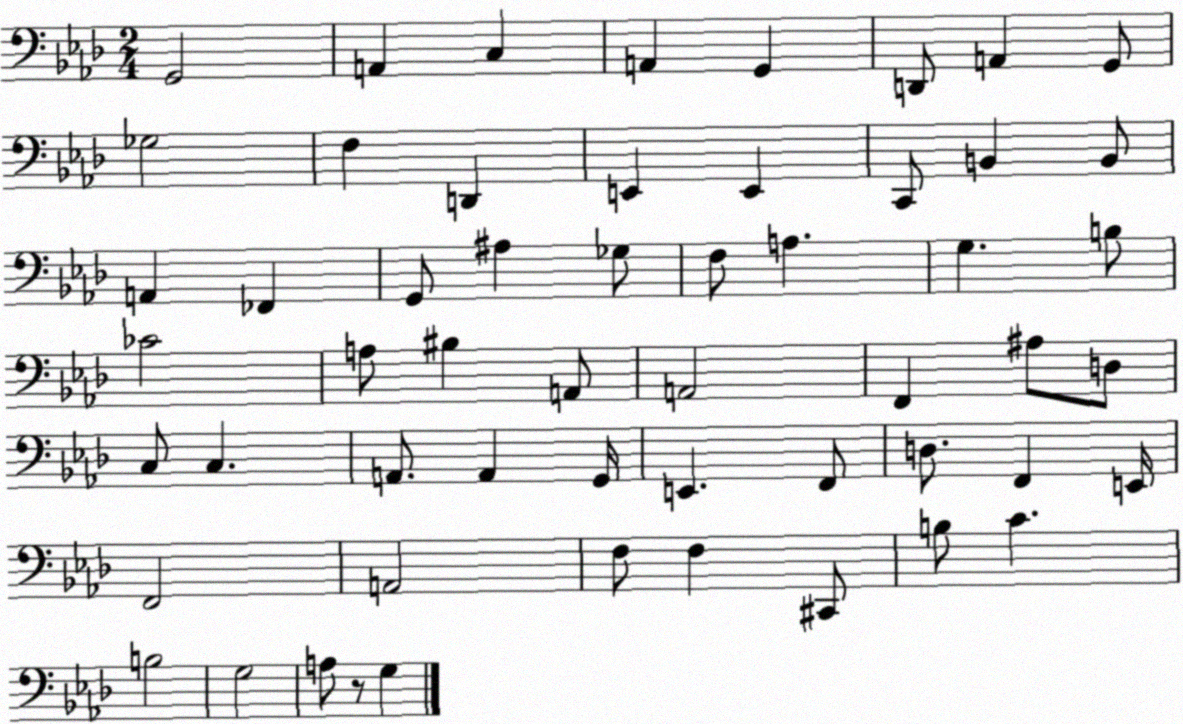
X:1
T:
M:2/4
L:1/8
K:Ab clef=bass
G,,4 | =A,,2 C,2 | =A,,2 G,,2 | =D,, =A,,2 G,, |
_G,4 | F,2 =D,,2 | =E,,2 =E,,2 | C,, =B,,2 =B,, |
=A,,2 _F,,2 | G,, ^A,2 _G, | F, =A,3 | G,3 =B, |
_C4 | =A, ^B,2 =A,, | =A,,4 | F,,2 ^A, =D, |
C, C,3 | =A,,3/2 =A,,2 G,,/2 | =E,,3 F,, | =D,3/2 F,,2 =E,,/2 |
F,,4 | =A,,4 | F, F,2 ^C,, | =B, C3 |
=B,4 | G,4 | =A, z G,2 |]